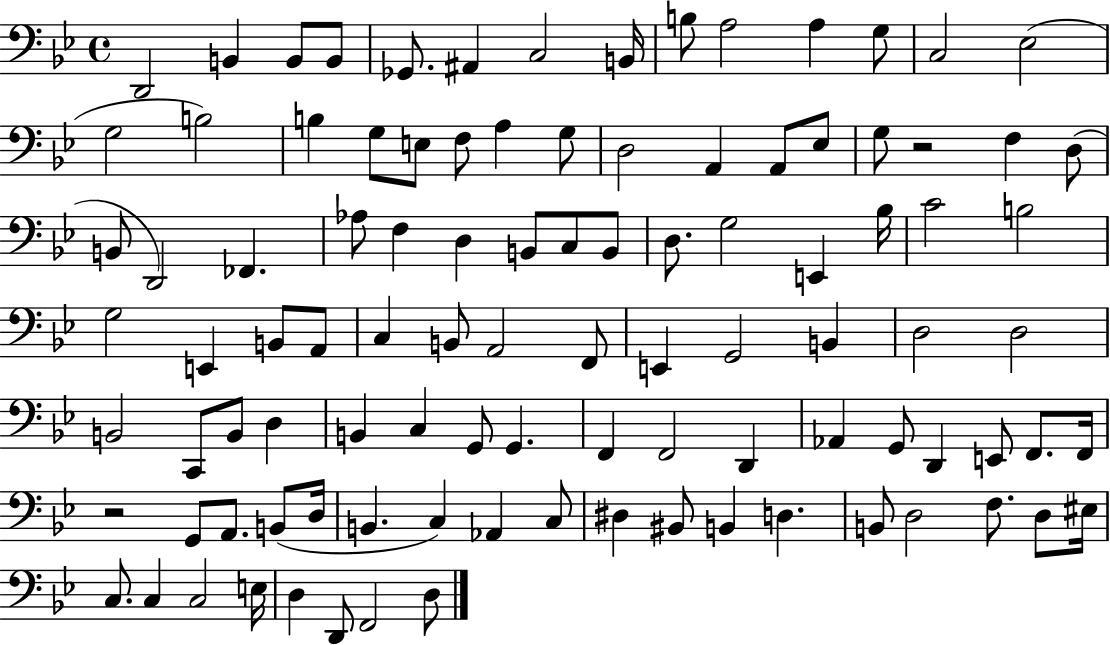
X:1
T:
M:C
L:1/8
K:Bb clef=bass
D,,4 =B,,2 =B,, =B,, | _G,,3/2 ^A,,2 C,4 =B,,/2 | =B, A,4 A,2 G, | C,4 (E,4 |
G,4 =B,4) | =B,2 G, =E, F, A,2 G, | D,4 A,,2 A,, E, | G, z4 F,2 (D, |
=B,, D,,4) _F,,3 | _A, F,2 D,2 =B,, C, =B,, | D,3/2 G,4 =E,,2 B,/2 | C4 =B,4 |
G,4 =E,,2 =B,, A,, | C,2 =B,, A,,4 F,, | =E,,2 G,,4 =B,,2 | D,4 D,4 |
=B,,4 C,, =B,, D,2 | =B,,2 C,2 G,, G,,3 | F,,2 F,,4 D,,2 | _A,,2 G,, D,,2 =E,, F,,3/2 F,,/2 |
z4 G,, A,,3/2 (=B,, D,/2 | =B,,3 C,2) _A,,2 C, | ^D,2 ^B,, =B,,2 =D,3 | =B,, D,4 F,3/2 D, ^E,/2 |
C,3/2 C,2 C,4 =E,/2 | D,2 D,, F,,4 D, |]